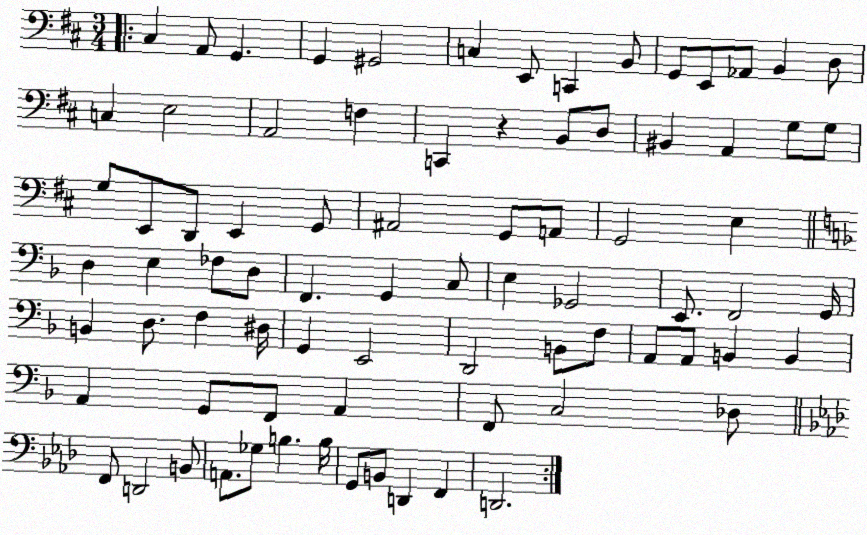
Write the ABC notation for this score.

X:1
T:
M:3/4
L:1/8
K:D clef=bass
|: C,2 A,, G,,3 | G,,2 ^G,,4 | =C,2 E,, =C,,2 B,, | G,, E,, _A,, B,,2 D, |
=C,2 E,4 | A,,4 =F,2 | =C,,2 z2 B,, D, | ^B,,2 A,,2 G, G, |
G, E,, D,, E,,2 G,, | ^A,,4 G,, =A,, | G,,4 E,2 ||
K:F clef=bass
D,2 E,2 _F, D, | F,,3 G,,2 C, | E,2 _G,,4 | E,,3/2 F,,4 G,,/2 |
=B,,2 D,3/2 F,2 ^D,/2 | G,,2 E,,4 | D,,4 =B,, F, | A,, A,, =B,,2 =B,,2 |
A,,2 G,, F,, A,,2 | F,, C,4 _D, ||
K:Fm clef=bass
F,, =D,,4 =B,, | =A,,3/2 _G, =B,3 =B,/2 | G,, =B,, =D,,2 F,,2 | =D,,6 :|